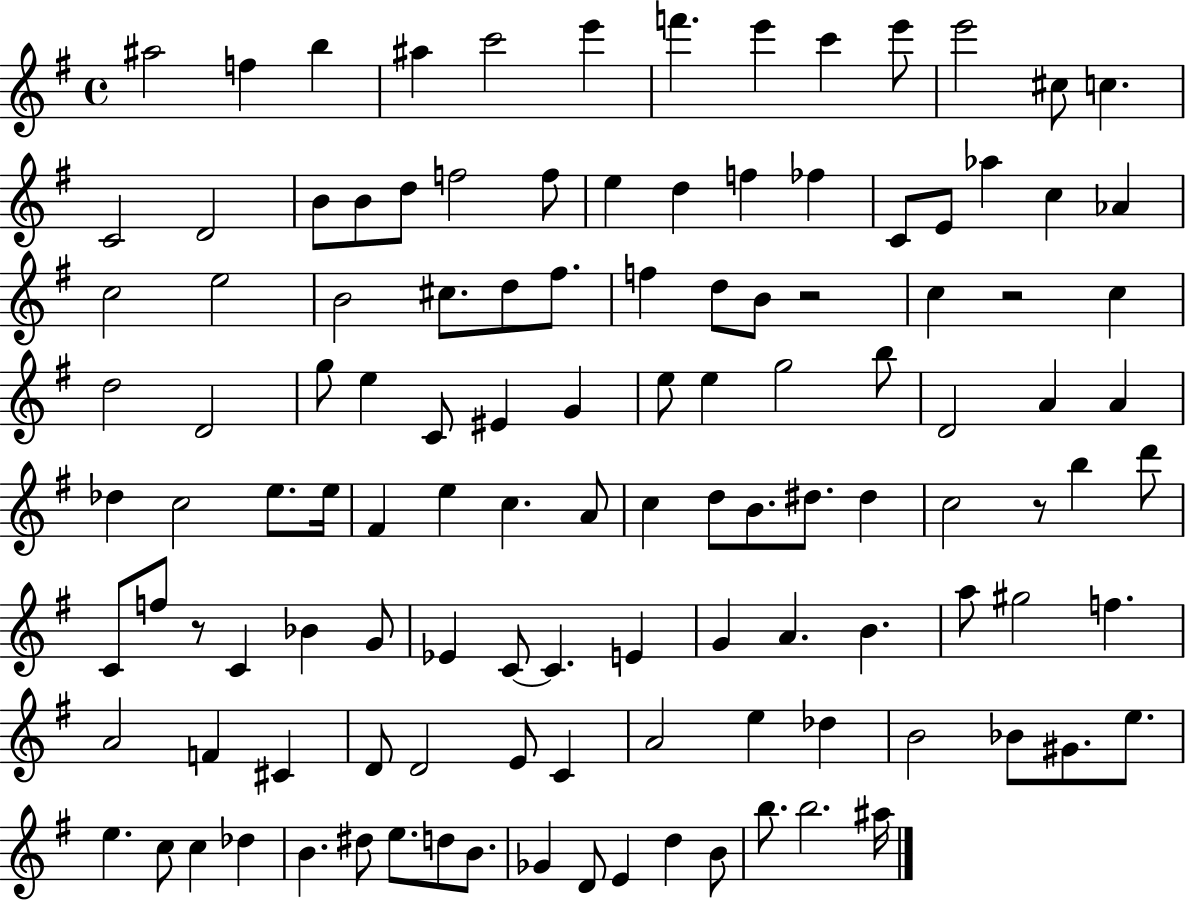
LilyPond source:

{
  \clef treble
  \time 4/4
  \defaultTimeSignature
  \key g \major
  ais''2 f''4 b''4 | ais''4 c'''2 e'''4 | f'''4. e'''4 c'''4 e'''8 | e'''2 cis''8 c''4. | \break c'2 d'2 | b'8 b'8 d''8 f''2 f''8 | e''4 d''4 f''4 fes''4 | c'8 e'8 aes''4 c''4 aes'4 | \break c''2 e''2 | b'2 cis''8. d''8 fis''8. | f''4 d''8 b'8 r2 | c''4 r2 c''4 | \break d''2 d'2 | g''8 e''4 c'8 eis'4 g'4 | e''8 e''4 g''2 b''8 | d'2 a'4 a'4 | \break des''4 c''2 e''8. e''16 | fis'4 e''4 c''4. a'8 | c''4 d''8 b'8. dis''8. dis''4 | c''2 r8 b''4 d'''8 | \break c'8 f''8 r8 c'4 bes'4 g'8 | ees'4 c'8~ c'4. e'4 | g'4 a'4. b'4. | a''8 gis''2 f''4. | \break a'2 f'4 cis'4 | d'8 d'2 e'8 c'4 | a'2 e''4 des''4 | b'2 bes'8 gis'8. e''8. | \break e''4. c''8 c''4 des''4 | b'4. dis''8 e''8. d''8 b'8. | ges'4 d'8 e'4 d''4 b'8 | b''8. b''2. ais''16 | \break \bar "|."
}